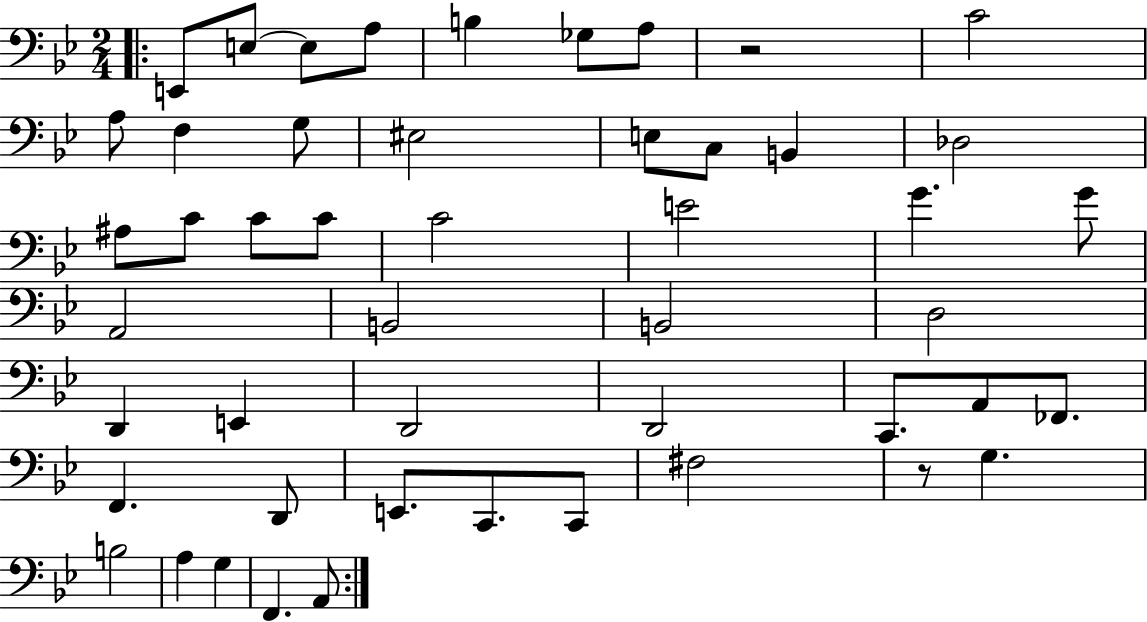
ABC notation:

X:1
T:
M:2/4
L:1/8
K:Bb clef=bass
|: =E,, =E,- =E, A, | =B,2 _G, A, | z4 | C4 |
A, F,2 G, | ^E,4 | =E, C, =B,,2 | _D,4 |
^A, C C C | C4 | =E4 | G3 G |
A,,4 | =B,,4 | =B,,4 | D,4 |
D,,2 =E,,2 | D,,4 | D,,4 | C,,3/2 A,, _F,,3/2 |
F,,3 D,, | =E,,3/2 C,,3/2 C,, | ^F,4 | z G,3 |
=B,4 | A,2 G,2 | F,,3 A,, :|